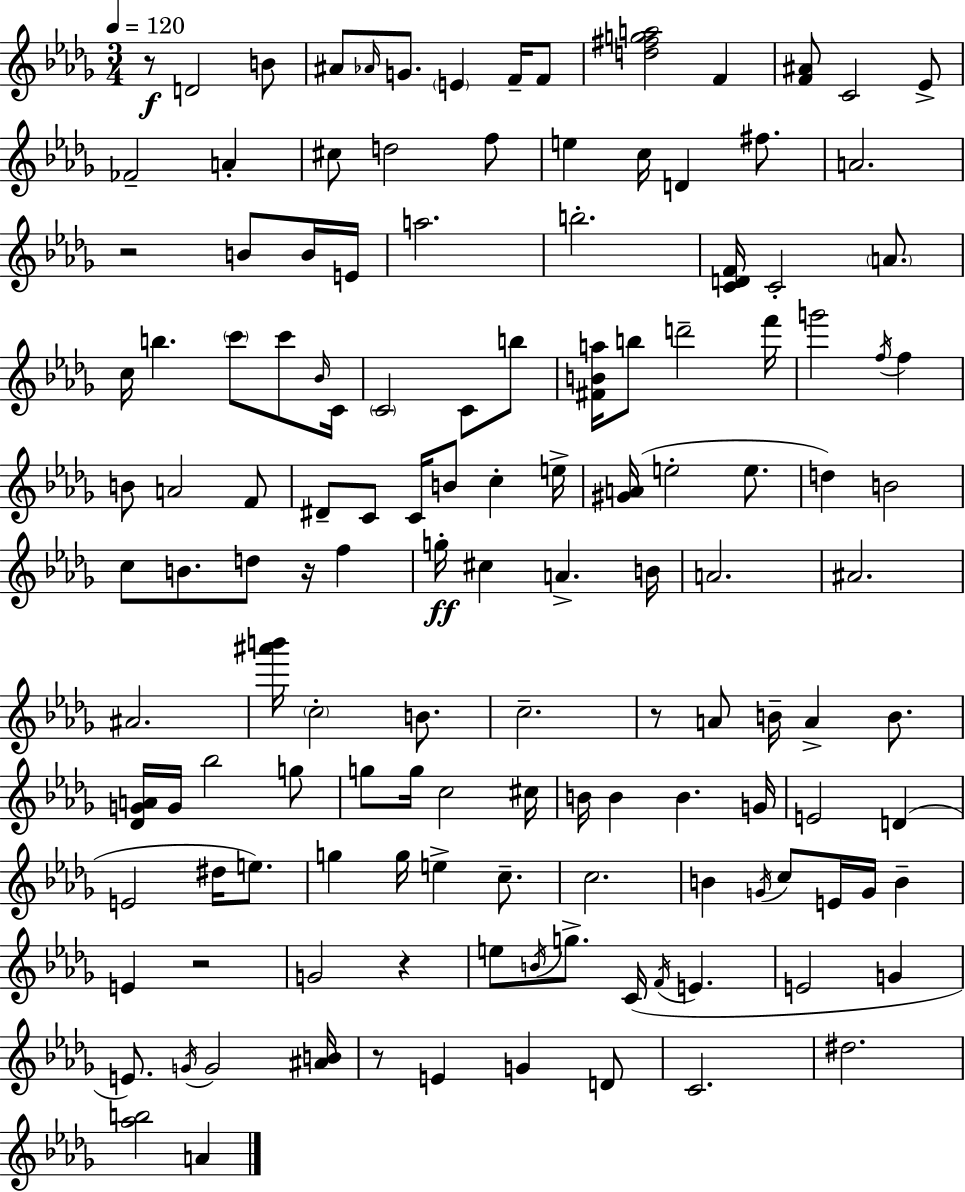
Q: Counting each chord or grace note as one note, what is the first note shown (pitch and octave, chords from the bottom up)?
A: D4